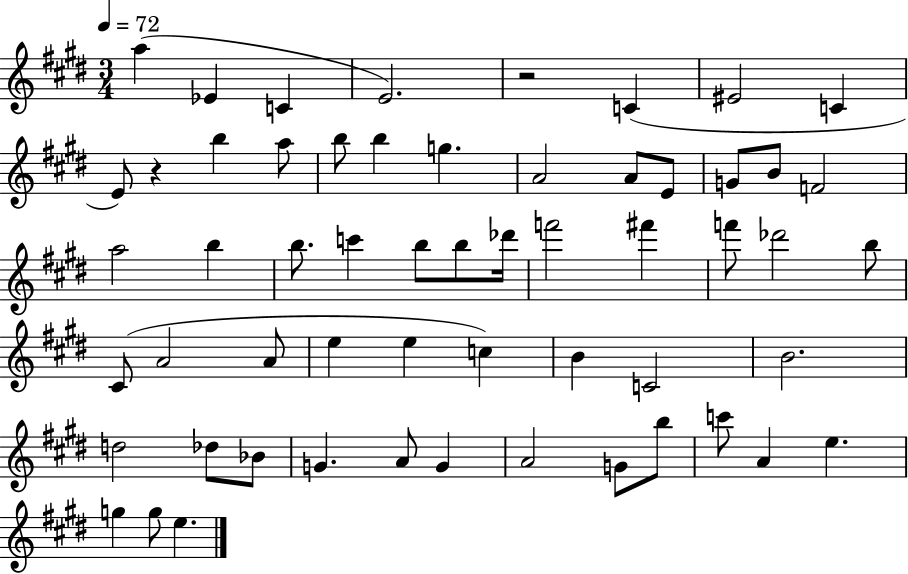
X:1
T:
M:3/4
L:1/8
Q:1/4=72
K:E
(a2 _E2 =C2 | E6) | z4 (=C2 | ^E4 =C2 |
E) z2 b2 a | b b2 =g3 | A4 A E | =G B =F4 |
a4 b2 | b3/2 =c'2 b b _d'/2 | =f'4 ^f'2 | =f' _d'4 b |
(C A4 A | e2 e2 =c2) | B2 =C4 | B6 |
=d4 _d _B | =G3 A =G2 | A4 =G b | =c' A2 e3 |
=g2 =g e3 |]